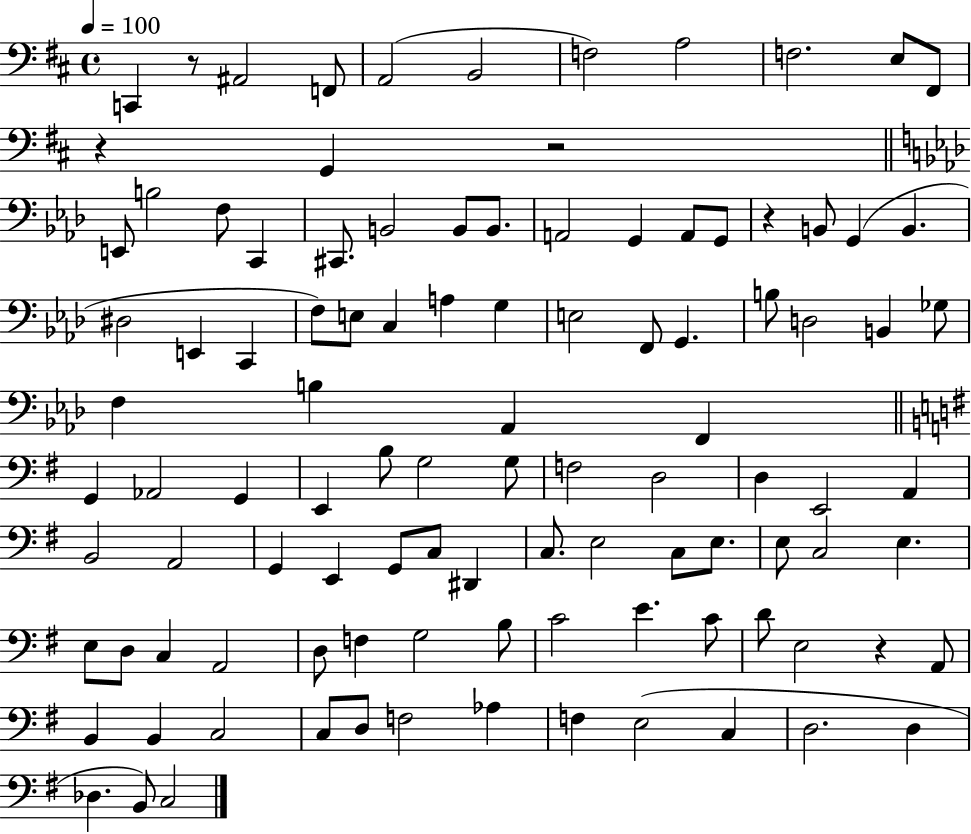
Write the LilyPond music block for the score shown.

{
  \clef bass
  \time 4/4
  \defaultTimeSignature
  \key d \major
  \tempo 4 = 100
  c,4 r8 ais,2 f,8 | a,2( b,2 | f2) a2 | f2. e8 fis,8 | \break r4 g,4 r2 | \bar "||" \break \key f \minor e,8 b2 f8 c,4 | cis,8. b,2 b,8 b,8. | a,2 g,4 a,8 g,8 | r4 b,8 g,4( b,4. | \break dis2 e,4 c,4 | f8) e8 c4 a4 g4 | e2 f,8 g,4. | b8 d2 b,4 ges8 | \break f4 b4 aes,4 f,4 | \bar "||" \break \key e \minor g,4 aes,2 g,4 | e,4 b8 g2 g8 | f2 d2 | d4 e,2 a,4 | \break b,2 a,2 | g,4 e,4 g,8 c8 dis,4 | c8. e2 c8 e8. | e8 c2 e4. | \break e8 d8 c4 a,2 | d8 f4 g2 b8 | c'2 e'4. c'8 | d'8 e2 r4 a,8 | \break b,4 b,4 c2 | c8 d8 f2 aes4 | f4 e2( c4 | d2. d4 | \break des4. b,8) c2 | \bar "|."
}